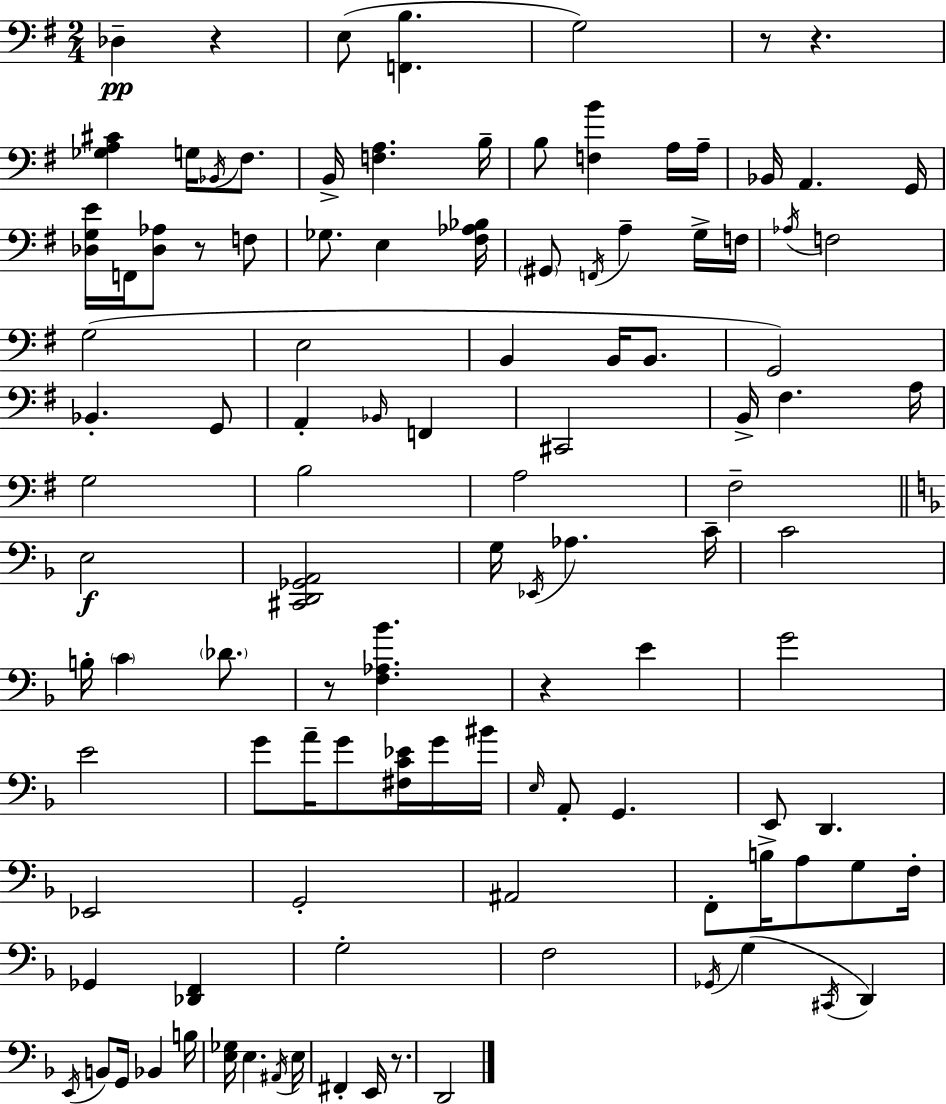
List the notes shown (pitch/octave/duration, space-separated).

Db3/q R/q E3/e [F2,B3]/q. G3/h R/e R/q. [Gb3,A3,C#4]/q G3/s {Bb2/s} F#3/e. B2/s [F3,A3]/q. B3/s B3/e [F3,B4]/q A3/s A3/s Bb2/s A2/q. G2/s [Db3,G3,E4]/s F2/s [Db3,Ab3]/e R/e F3/e Gb3/e. E3/q [F#3,Ab3,Bb3]/s G#2/e {F2/s} A3/q G3/s F3/s {Ab3/s} F3/h G3/h E3/h B2/q B2/s B2/e. G2/h Bb2/q. G2/e A2/q {Bb2/s} F2/q C#2/h B2/s F#3/q. A3/s G3/h B3/h A3/h F#3/h E3/h [C#2,D2,Gb2,A2]/h G3/s {Eb2/s} Ab3/q. C4/s C4/h B3/s C4/q Db4/e. R/e [F3,Ab3,Bb4]/q. R/q E4/q G4/h E4/h G4/e A4/s G4/e [F#3,C4,Eb4]/s G4/s B#4/s {E3/s} A2/e G2/q. E2/e D2/q. Eb2/h G2/h A#2/h F2/e B3/s A3/e G3/e F3/s Gb2/q [Db2,F2]/q G3/h F3/h {Gb2/s} G3/q {C#2/s} D2/q {E2/s} B2/e G2/s Bb2/q B3/s [E3,Gb3]/s E3/q. {A#2/s} E3/s F#2/q E2/s R/e. D2/h